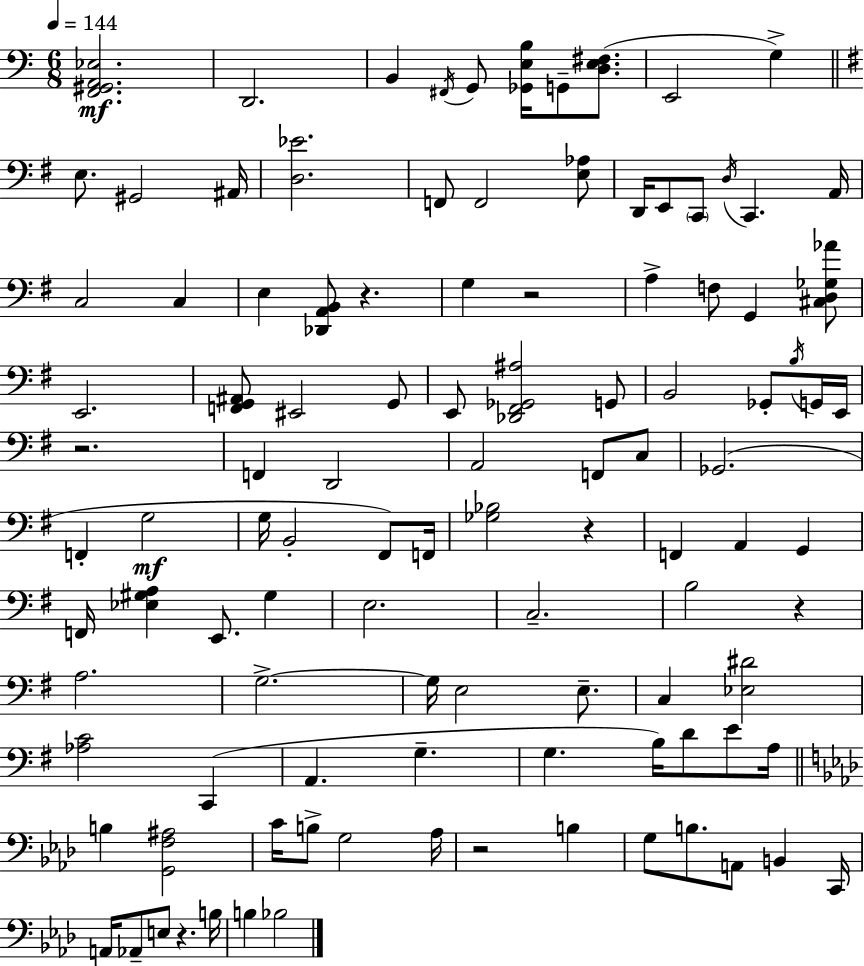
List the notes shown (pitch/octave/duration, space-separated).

[F2,G#2,A2,Eb3]/h. D2/h. B2/q {F#2/s} G2/e [Gb2,E3,B3]/s G2/e [D3,E3,F#3]/e. E2/h G3/q E3/e. G#2/h A#2/s [D3,Eb4]/h. F2/e F2/h [E3,Ab3]/e D2/s E2/e C2/e {D3/s} C2/q. A2/s C3/h C3/q E3/q [Db2,A2,B2]/e R/q. G3/q R/h A3/q F3/e G2/q [C#3,D3,Gb3,Ab4]/e E2/h. [F2,G2,A#2]/e E#2/h G2/e E2/e [Db2,F#2,Gb2,A#3]/h G2/e B2/h Gb2/e {B3/s} G2/s E2/s R/h. F2/q D2/h A2/h F2/e C3/e Gb2/h. F2/q G3/h G3/s B2/h F#2/e F2/s [Gb3,Bb3]/h R/q F2/q A2/q G2/q F2/s [Eb3,G#3,A3]/q E2/e. G#3/q E3/h. C3/h. B3/h R/q A3/h. G3/h. G3/s E3/h E3/e. C3/q [Eb3,D#4]/h [Ab3,C4]/h C2/q A2/q. G3/q. G3/q. B3/s D4/e E4/e A3/s B3/q [G2,F3,A#3]/h C4/s B3/e G3/h Ab3/s R/h B3/q G3/e B3/e. A2/e B2/q C2/s A2/s Ab2/e E3/e R/q. B3/s B3/q Bb3/h